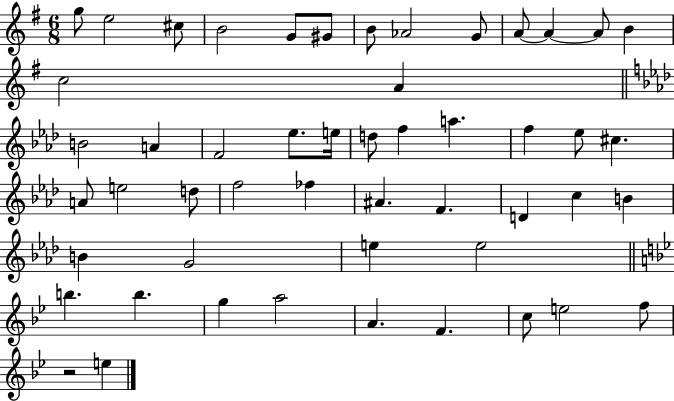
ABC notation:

X:1
T:
M:6/8
L:1/8
K:G
g e4 ^c | B4 G ^G | B _A4 G | A- A2- A B2 |
c4 A2 ||
K:Ab
=B4 =A2 | F4 e3/2 =e/2 | =d f2 =a3 | f2 e ^c3 |
=A =e4 =d | f4 _f2 | ^A3 F3 | =D2 c2 =B2 |
=B2 G4 | =e2 =e4 ||
K:Bb
=b3 =b3 | g2 a4 | A3 F3 | c =e4 f |
z4 =e2 |]